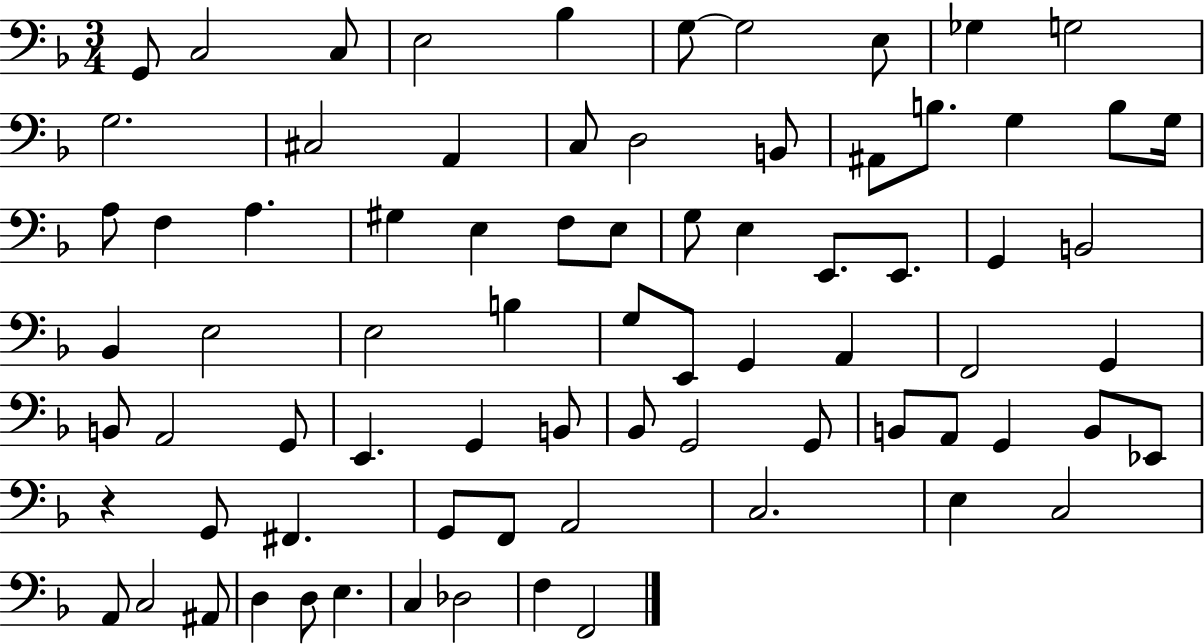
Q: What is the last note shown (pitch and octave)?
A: F2